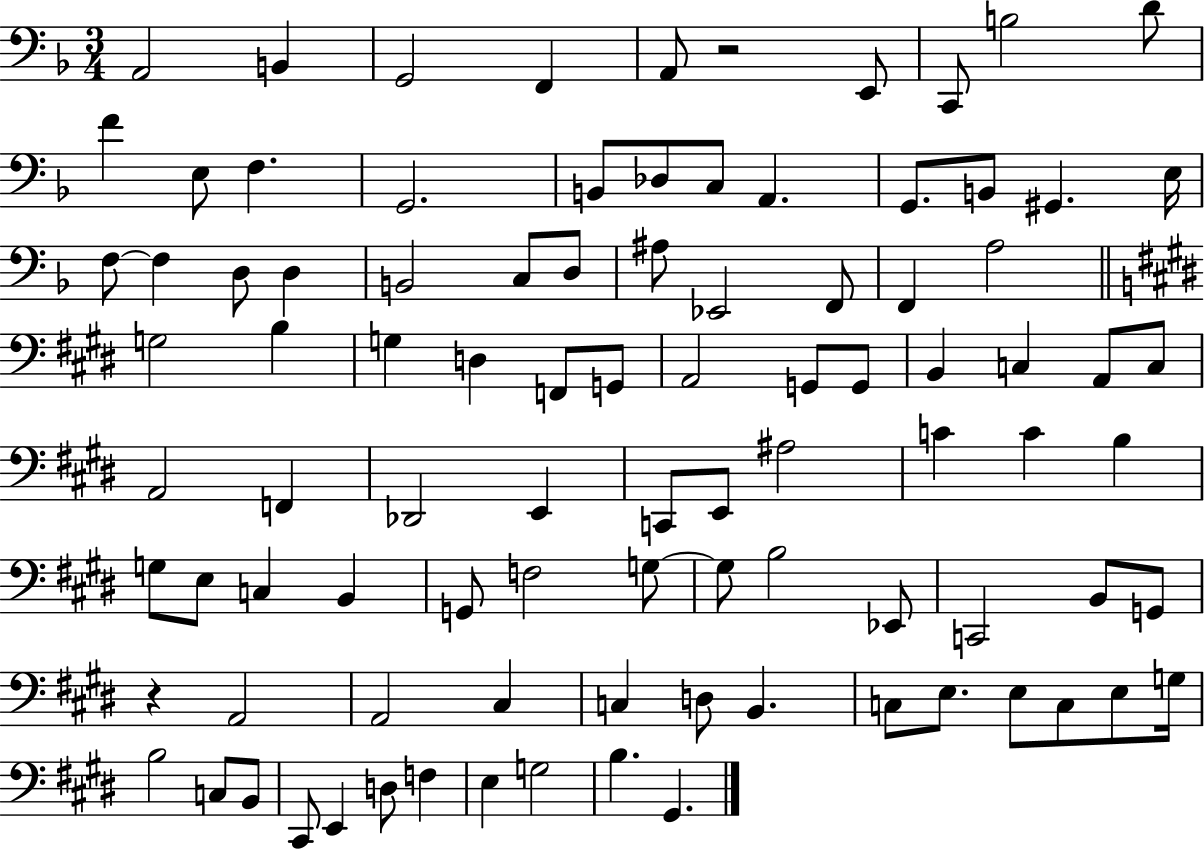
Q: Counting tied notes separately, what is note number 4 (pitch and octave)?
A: F2